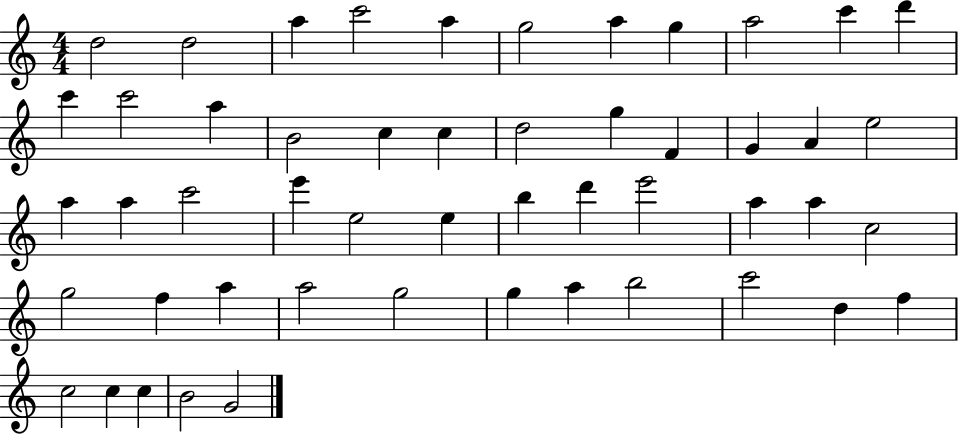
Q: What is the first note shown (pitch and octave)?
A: D5